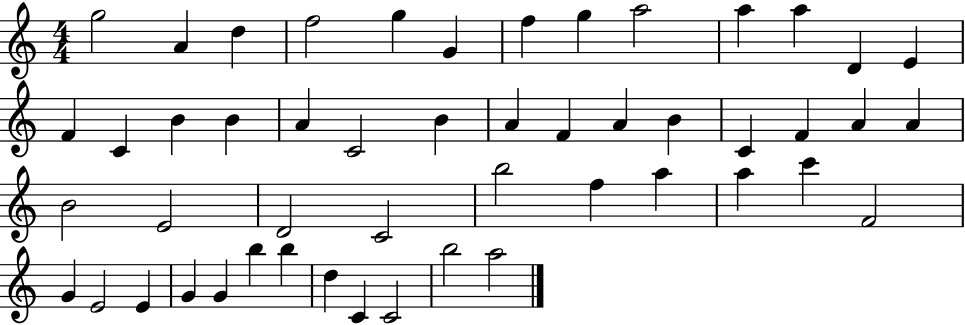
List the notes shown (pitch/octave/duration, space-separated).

G5/h A4/q D5/q F5/h G5/q G4/q F5/q G5/q A5/h A5/q A5/q D4/q E4/q F4/q C4/q B4/q B4/q A4/q C4/h B4/q A4/q F4/q A4/q B4/q C4/q F4/q A4/q A4/q B4/h E4/h D4/h C4/h B5/h F5/q A5/q A5/q C6/q F4/h G4/q E4/h E4/q G4/q G4/q B5/q B5/q D5/q C4/q C4/h B5/h A5/h